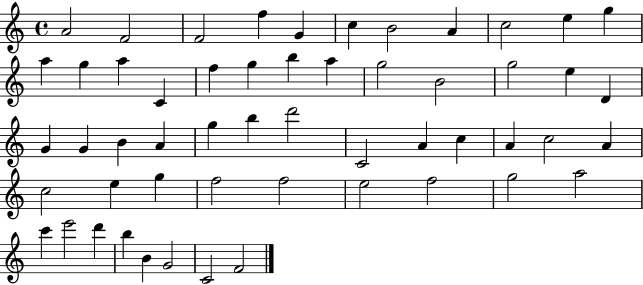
{
  \clef treble
  \time 4/4
  \defaultTimeSignature
  \key c \major
  a'2 f'2 | f'2 f''4 g'4 | c''4 b'2 a'4 | c''2 e''4 g''4 | \break a''4 g''4 a''4 c'4 | f''4 g''4 b''4 a''4 | g''2 b'2 | g''2 e''4 d'4 | \break g'4 g'4 b'4 a'4 | g''4 b''4 d'''2 | c'2 a'4 c''4 | a'4 c''2 a'4 | \break c''2 e''4 g''4 | f''2 f''2 | e''2 f''2 | g''2 a''2 | \break c'''4 e'''2 d'''4 | b''4 b'4 g'2 | c'2 f'2 | \bar "|."
}